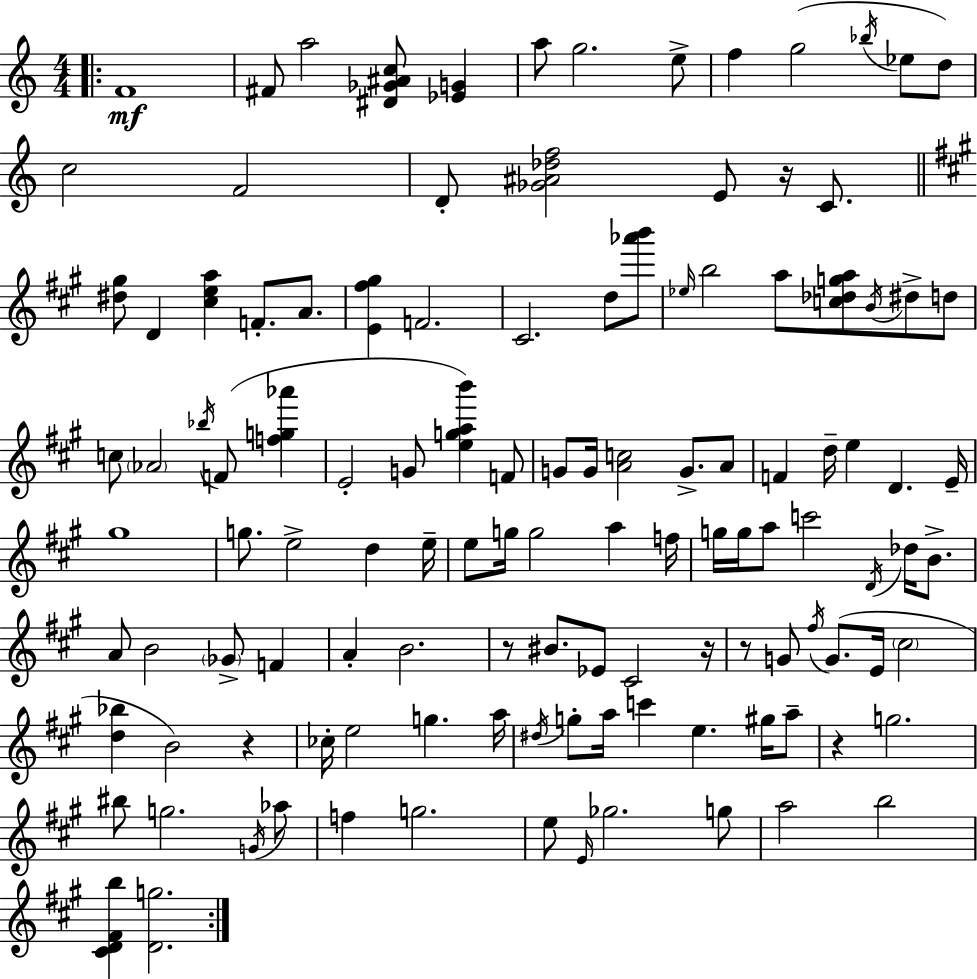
{
  \clef treble
  \numericTimeSignature
  \time 4/4
  \key a \minor
  \repeat volta 2 { \bar ".|:" f'1\mf | fis'8 a''2 <dis' ges' ais' c''>8 <ees' g'>4 | a''8 g''2. e''8-> | f''4 g''2( \acciaccatura { bes''16 } ees''8 d''8) | \break c''2 f'2 | d'8-. <ges' ais' des'' f''>2 e'8 r16 c'8. | \bar "||" \break \key a \major <dis'' gis''>8 d'4 <cis'' e'' a''>4 f'8.-. a'8. | <e' fis'' gis''>4 f'2. | cis'2. d''8 <aes''' b'''>8 | \grace { ees''16 } b''2 a''8 <c'' des'' g'' a''>8 \acciaccatura { b'16 } dis''8-> d''8 | \break c''8 \parenthesize aes'2 \acciaccatura { bes''16 } f'8( <f'' g'' aes'''>4 | e'2-. g'8 <e'' g'' a'' b'''>4) f'8 | g'8 g'16 <a' c''>2 g'8.-> a'8 | f'4 d''16-- e''4 d'4. e'16-- | \break gis''1 | g''8. e''2-> d''4 e''16-- | e''8 g''16 g''2 a''4 f''16 | g''16 g''16 a''8 c'''2 \acciaccatura { d'16 } des''16 b'8.-> | \break a'8 b'2 \parenthesize ges'8-> f'4 | a'4-. b'2. | r8 bis'8. ees'8 cis'2 r16 | r8 g'8 \acciaccatura { fis''16 }( g'8. e'16 \parenthesize cis''2 | \break <d'' bes''>4 b'2) r4 | ces''16-. e''2 g''4. a''16 | \acciaccatura { dis''16 } g''8-. a''16 c'''4 e''4. gis''16 a''8-- | r4 g''2. | \break bis''8 g''2. \acciaccatura { g'16 } aes''8 | f''4 g''2. | e''8 \grace { e'16 } ges''2. g''8 | a''2 b''2 | \break <cis' d' fis' b''>4 <d' g''>2. | }
}